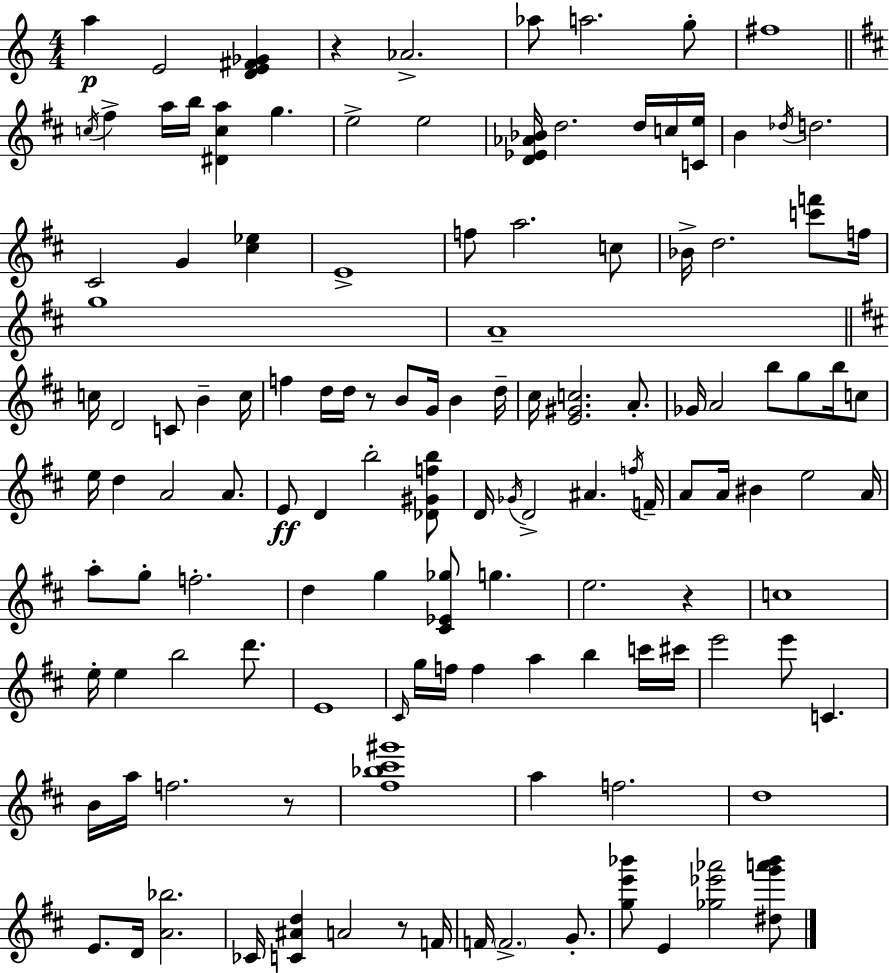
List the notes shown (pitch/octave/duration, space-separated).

A5/q E4/h [D4,E4,F#4,Gb4]/q R/q Ab4/h. Ab5/e A5/h. G5/e F#5/w {C5/s} F#5/q A5/s B5/s [D#4,C5,A5]/q G5/q. E5/h E5/h [D4,Eb4,Ab4,Bb4]/s D5/h. D5/s C5/s [C4,E5]/s B4/q {Db5/s} D5/h. C#4/h G4/q [C#5,Eb5]/q E4/w F5/e A5/h. C5/e Bb4/s D5/h. [C6,F6]/e F5/s G5/w A4/w C5/s D4/h C4/e B4/q C5/s F5/q D5/s D5/s R/e B4/e G4/s B4/q D5/s C#5/s [E4,G#4,C5]/h. A4/e. Gb4/s A4/h B5/e G5/e B5/s C5/e E5/s D5/q A4/h A4/e. E4/e D4/q B5/h [Db4,G#4,F5,B5]/e D4/s {Gb4/s} D4/h A#4/q. {F5/s} F4/s A4/e A4/s B#4/q E5/h A4/s A5/e G5/e F5/h. D5/q G5/q [C#4,Eb4,Gb5]/e G5/q. E5/h. R/q C5/w E5/s E5/q B5/h D6/e. E4/w {C#4/s} G5/s F5/s F5/q A5/q B5/q C6/s C#6/s E6/h E6/e C4/q. B4/s A5/s F5/h. R/e [F#5,Bb5,C#6,G#6]/w A5/q F5/h. D5/w E4/e. D4/s [A4,Bb5]/h. Cb4/s [C4,A#4,D5]/q A4/h R/e F4/s F4/s F4/h. G4/e. [G5,E6,Bb6]/e E4/q [Gb5,Eb6,Ab6]/h [D#5,G6,A6,Bb6]/e